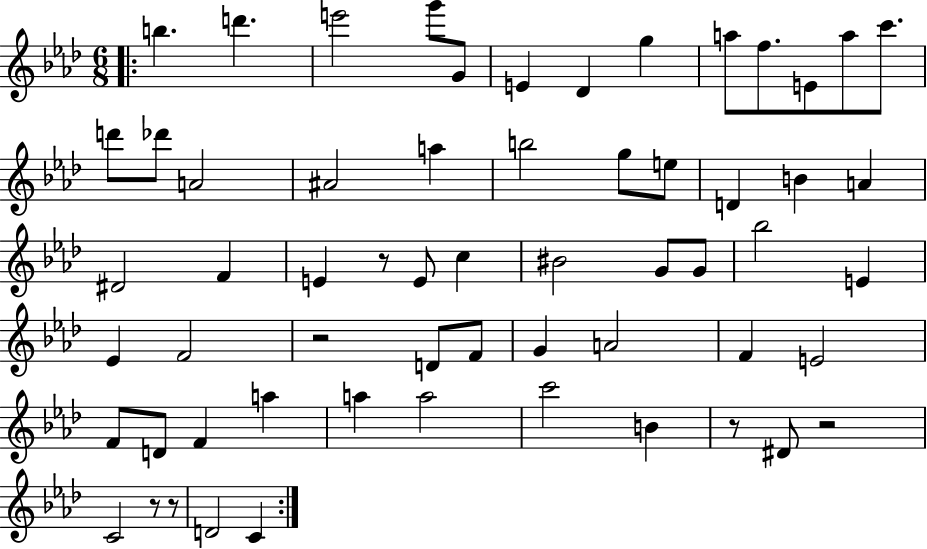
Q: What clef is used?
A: treble